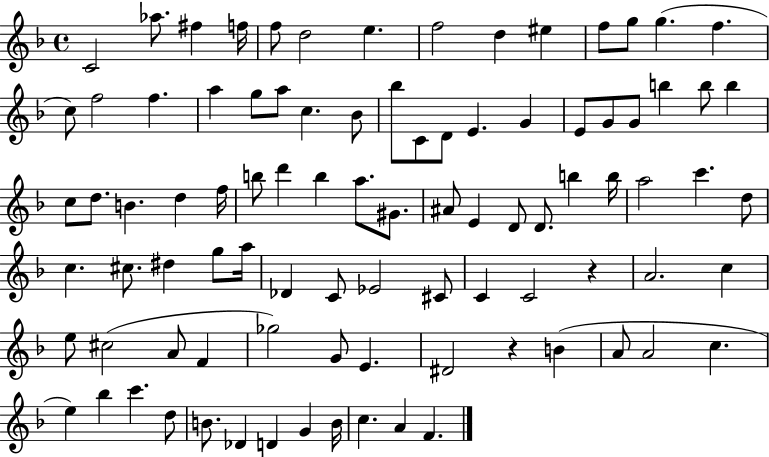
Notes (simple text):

C4/h Ab5/e. F#5/q F5/s F5/e D5/h E5/q. F5/h D5/q E#5/q F5/e G5/e G5/q. F5/q. C5/e F5/h F5/q. A5/q G5/e A5/e C5/q. Bb4/e Bb5/e C4/e D4/e E4/q. G4/q E4/e G4/e G4/e B5/q B5/e B5/q C5/e D5/e. B4/q. D5/q F5/s B5/e D6/q B5/q A5/e. G#4/e. A#4/e E4/q D4/e D4/e. B5/q B5/s A5/h C6/q. D5/e C5/q. C#5/e. D#5/q G5/e A5/s Db4/q C4/e Eb4/h C#4/e C4/q C4/h R/q A4/h. C5/q E5/e C#5/h A4/e F4/q Gb5/h G4/e E4/q. D#4/h R/q B4/q A4/e A4/h C5/q. E5/q Bb5/q C6/q. D5/e B4/e. Db4/q D4/q G4/q B4/s C5/q. A4/q F4/q.